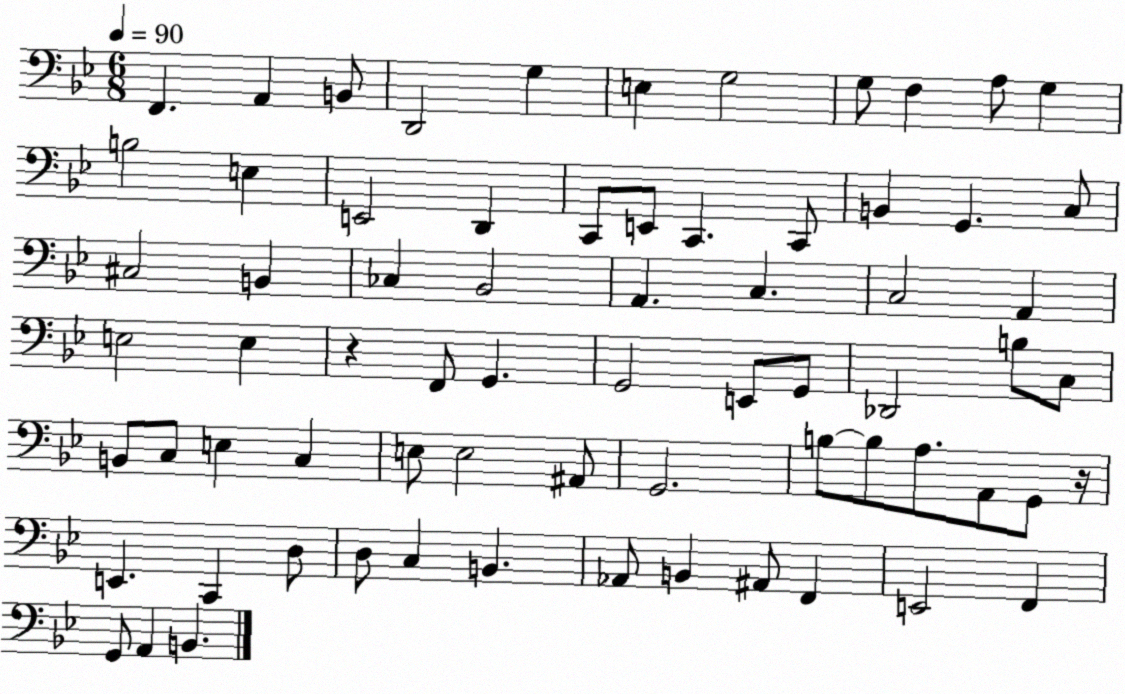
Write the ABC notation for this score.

X:1
T:
M:6/8
L:1/8
Q:1/4=90
K:Bb clef=bass
F,,3 A,,2 =B,, | D,,4 G,2 | =E,2 G,4 | G, F,2 A, G,2 |
=B,4 =E,2 | =E,,4 D,,2 | C,, =E,, C,,3 C,, | =B,,2 G,,3 C, |
^C,4 =B,,2 | _C,2 B,,4 | A,,3 C,3 | C,4 A,,2 |
=E,4 =E,2 | z2 F,, G,,3 | G,,4 =E,, G,, | _D,,4 =B, C, |
=B,, C, =E,2 C,2 | =E, =E,4 ^A,, | G,,6 | =B,- =B, A,3/2 A,, G,, z/2 |
=E,,3 C,,2 D, | D, C,2 =B,,3 | _A,, =B,,2 ^A,, F,,2 | =E,,4 F,,2 |
G,, A,,2 =B,,3 |]